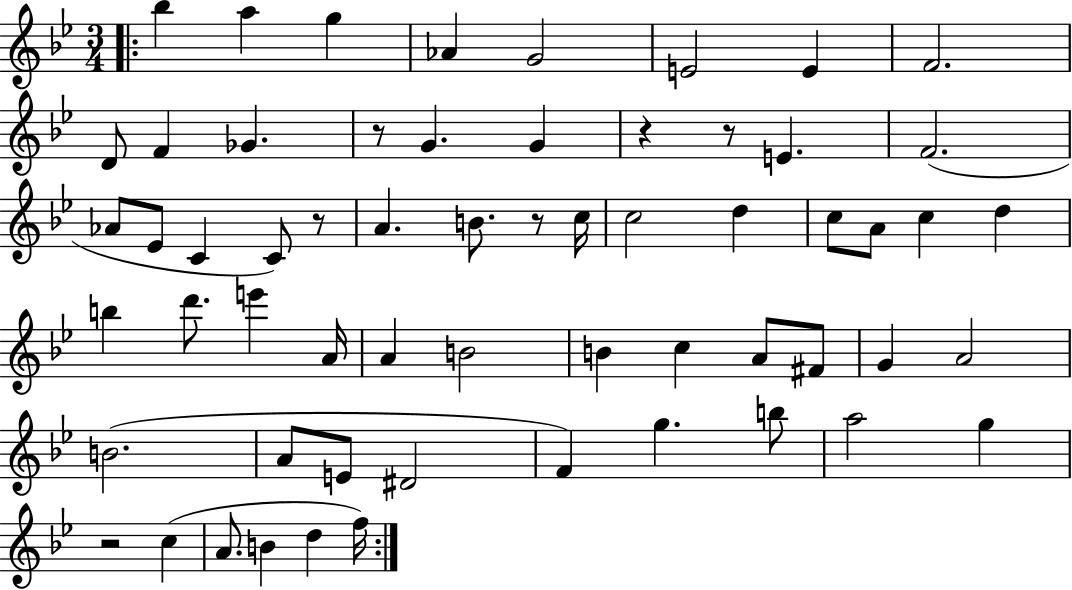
{
  \clef treble
  \numericTimeSignature
  \time 3/4
  \key bes \major
  \repeat volta 2 { \bar ".|:" bes''4 a''4 g''4 | aes'4 g'2 | e'2 e'4 | f'2. | \break d'8 f'4 ges'4. | r8 g'4. g'4 | r4 r8 e'4. | f'2.( | \break aes'8 ees'8 c'4 c'8) r8 | a'4. b'8. r8 c''16 | c''2 d''4 | c''8 a'8 c''4 d''4 | \break b''4 d'''8. e'''4 a'16 | a'4 b'2 | b'4 c''4 a'8 fis'8 | g'4 a'2 | \break b'2.( | a'8 e'8 dis'2 | f'4) g''4. b''8 | a''2 g''4 | \break r2 c''4( | a'8. b'4 d''4 f''16) | }
}